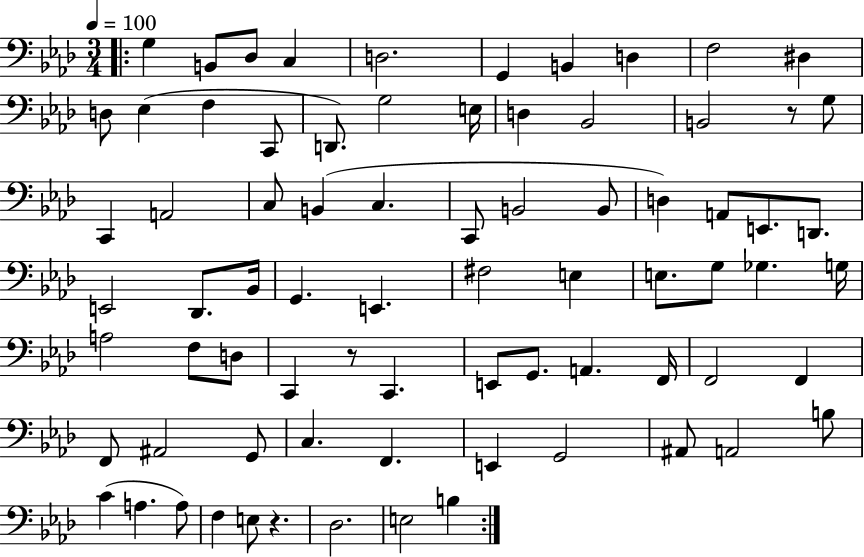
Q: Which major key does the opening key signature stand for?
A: Ab major